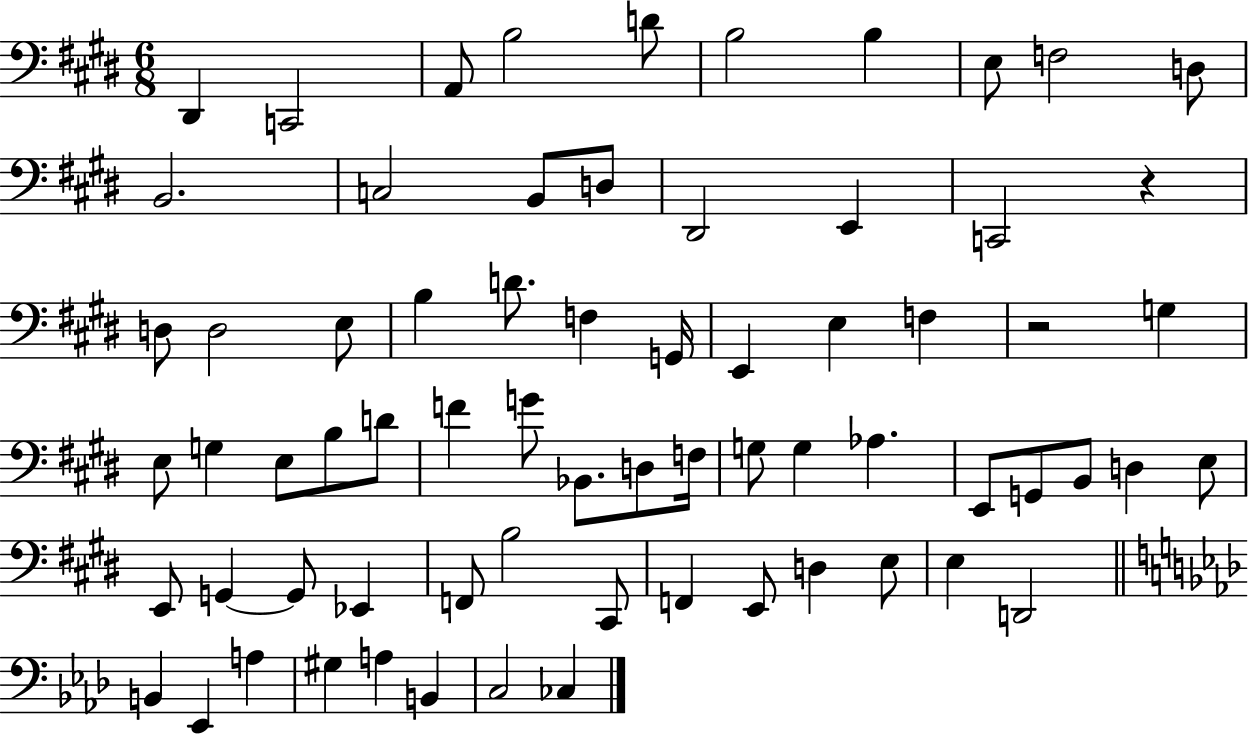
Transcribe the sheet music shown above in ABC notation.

X:1
T:
M:6/8
L:1/8
K:E clef=bass
D,,2 =C,,4 | A,, B,4 =D | B,4 B,2 | E, =F,4 =D, |
B,,6 | =C,4 B,, =D, | D,,4 E,,2 | =C,,4 z2 |
=D, =D,4 E, | B,2 =D3/2 =F,2 =G,,/2 | E,,2 E,2 =F,2 | z4 =G,2 |
E, =G,2 E, B, =D | =F2 =G _B,,3/2 =D, =F,/2 | =G, =G,2 _A,3 | E,, =G,, B,, =D,2 E, |
E,, =G,,2- =G,, _E,,2 | =F,, B,4 C,, | =F,,2 E,, =D,2 E, | E,2 =D,,4 ||
K:Ab clef=bass
=B,,2 E,,2 =A,2 | ^G,2 =A,2 =B,,2 | C,4 _C,2 |]